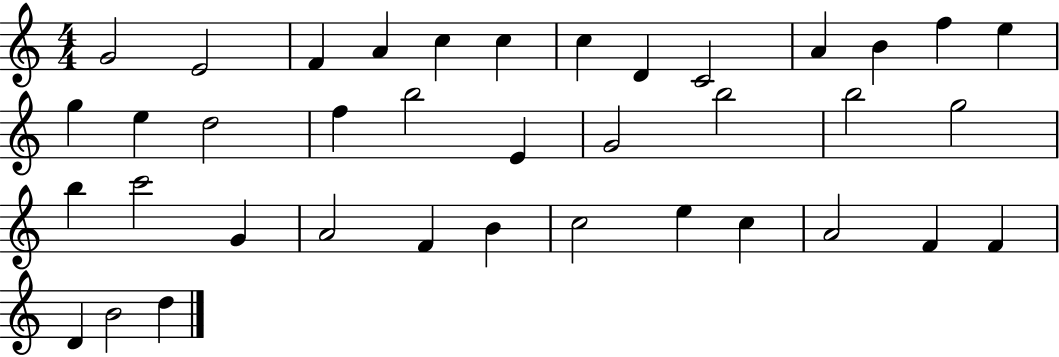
{
  \clef treble
  \numericTimeSignature
  \time 4/4
  \key c \major
  g'2 e'2 | f'4 a'4 c''4 c''4 | c''4 d'4 c'2 | a'4 b'4 f''4 e''4 | \break g''4 e''4 d''2 | f''4 b''2 e'4 | g'2 b''2 | b''2 g''2 | \break b''4 c'''2 g'4 | a'2 f'4 b'4 | c''2 e''4 c''4 | a'2 f'4 f'4 | \break d'4 b'2 d''4 | \bar "|."
}